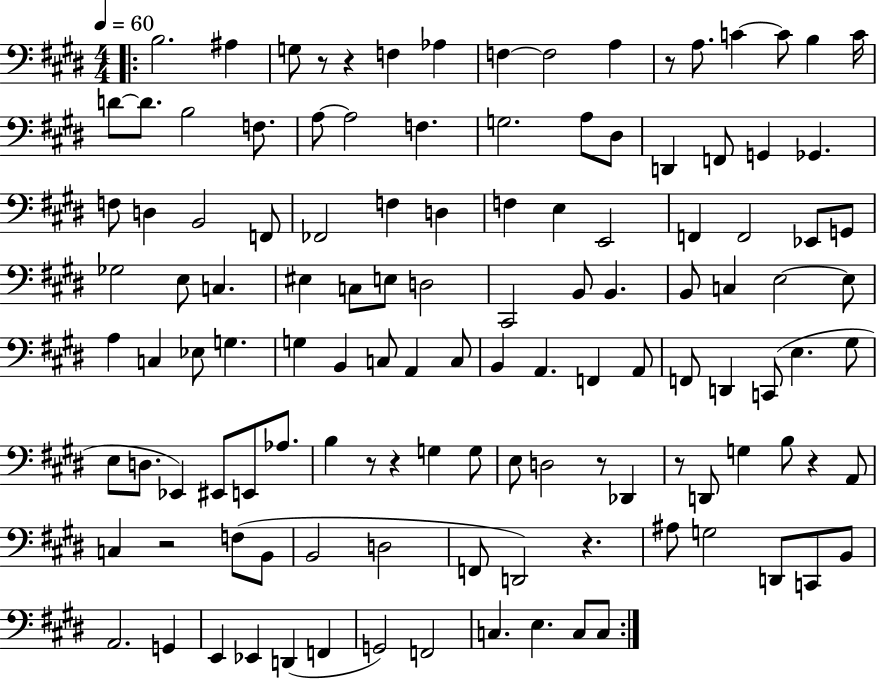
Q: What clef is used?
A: bass